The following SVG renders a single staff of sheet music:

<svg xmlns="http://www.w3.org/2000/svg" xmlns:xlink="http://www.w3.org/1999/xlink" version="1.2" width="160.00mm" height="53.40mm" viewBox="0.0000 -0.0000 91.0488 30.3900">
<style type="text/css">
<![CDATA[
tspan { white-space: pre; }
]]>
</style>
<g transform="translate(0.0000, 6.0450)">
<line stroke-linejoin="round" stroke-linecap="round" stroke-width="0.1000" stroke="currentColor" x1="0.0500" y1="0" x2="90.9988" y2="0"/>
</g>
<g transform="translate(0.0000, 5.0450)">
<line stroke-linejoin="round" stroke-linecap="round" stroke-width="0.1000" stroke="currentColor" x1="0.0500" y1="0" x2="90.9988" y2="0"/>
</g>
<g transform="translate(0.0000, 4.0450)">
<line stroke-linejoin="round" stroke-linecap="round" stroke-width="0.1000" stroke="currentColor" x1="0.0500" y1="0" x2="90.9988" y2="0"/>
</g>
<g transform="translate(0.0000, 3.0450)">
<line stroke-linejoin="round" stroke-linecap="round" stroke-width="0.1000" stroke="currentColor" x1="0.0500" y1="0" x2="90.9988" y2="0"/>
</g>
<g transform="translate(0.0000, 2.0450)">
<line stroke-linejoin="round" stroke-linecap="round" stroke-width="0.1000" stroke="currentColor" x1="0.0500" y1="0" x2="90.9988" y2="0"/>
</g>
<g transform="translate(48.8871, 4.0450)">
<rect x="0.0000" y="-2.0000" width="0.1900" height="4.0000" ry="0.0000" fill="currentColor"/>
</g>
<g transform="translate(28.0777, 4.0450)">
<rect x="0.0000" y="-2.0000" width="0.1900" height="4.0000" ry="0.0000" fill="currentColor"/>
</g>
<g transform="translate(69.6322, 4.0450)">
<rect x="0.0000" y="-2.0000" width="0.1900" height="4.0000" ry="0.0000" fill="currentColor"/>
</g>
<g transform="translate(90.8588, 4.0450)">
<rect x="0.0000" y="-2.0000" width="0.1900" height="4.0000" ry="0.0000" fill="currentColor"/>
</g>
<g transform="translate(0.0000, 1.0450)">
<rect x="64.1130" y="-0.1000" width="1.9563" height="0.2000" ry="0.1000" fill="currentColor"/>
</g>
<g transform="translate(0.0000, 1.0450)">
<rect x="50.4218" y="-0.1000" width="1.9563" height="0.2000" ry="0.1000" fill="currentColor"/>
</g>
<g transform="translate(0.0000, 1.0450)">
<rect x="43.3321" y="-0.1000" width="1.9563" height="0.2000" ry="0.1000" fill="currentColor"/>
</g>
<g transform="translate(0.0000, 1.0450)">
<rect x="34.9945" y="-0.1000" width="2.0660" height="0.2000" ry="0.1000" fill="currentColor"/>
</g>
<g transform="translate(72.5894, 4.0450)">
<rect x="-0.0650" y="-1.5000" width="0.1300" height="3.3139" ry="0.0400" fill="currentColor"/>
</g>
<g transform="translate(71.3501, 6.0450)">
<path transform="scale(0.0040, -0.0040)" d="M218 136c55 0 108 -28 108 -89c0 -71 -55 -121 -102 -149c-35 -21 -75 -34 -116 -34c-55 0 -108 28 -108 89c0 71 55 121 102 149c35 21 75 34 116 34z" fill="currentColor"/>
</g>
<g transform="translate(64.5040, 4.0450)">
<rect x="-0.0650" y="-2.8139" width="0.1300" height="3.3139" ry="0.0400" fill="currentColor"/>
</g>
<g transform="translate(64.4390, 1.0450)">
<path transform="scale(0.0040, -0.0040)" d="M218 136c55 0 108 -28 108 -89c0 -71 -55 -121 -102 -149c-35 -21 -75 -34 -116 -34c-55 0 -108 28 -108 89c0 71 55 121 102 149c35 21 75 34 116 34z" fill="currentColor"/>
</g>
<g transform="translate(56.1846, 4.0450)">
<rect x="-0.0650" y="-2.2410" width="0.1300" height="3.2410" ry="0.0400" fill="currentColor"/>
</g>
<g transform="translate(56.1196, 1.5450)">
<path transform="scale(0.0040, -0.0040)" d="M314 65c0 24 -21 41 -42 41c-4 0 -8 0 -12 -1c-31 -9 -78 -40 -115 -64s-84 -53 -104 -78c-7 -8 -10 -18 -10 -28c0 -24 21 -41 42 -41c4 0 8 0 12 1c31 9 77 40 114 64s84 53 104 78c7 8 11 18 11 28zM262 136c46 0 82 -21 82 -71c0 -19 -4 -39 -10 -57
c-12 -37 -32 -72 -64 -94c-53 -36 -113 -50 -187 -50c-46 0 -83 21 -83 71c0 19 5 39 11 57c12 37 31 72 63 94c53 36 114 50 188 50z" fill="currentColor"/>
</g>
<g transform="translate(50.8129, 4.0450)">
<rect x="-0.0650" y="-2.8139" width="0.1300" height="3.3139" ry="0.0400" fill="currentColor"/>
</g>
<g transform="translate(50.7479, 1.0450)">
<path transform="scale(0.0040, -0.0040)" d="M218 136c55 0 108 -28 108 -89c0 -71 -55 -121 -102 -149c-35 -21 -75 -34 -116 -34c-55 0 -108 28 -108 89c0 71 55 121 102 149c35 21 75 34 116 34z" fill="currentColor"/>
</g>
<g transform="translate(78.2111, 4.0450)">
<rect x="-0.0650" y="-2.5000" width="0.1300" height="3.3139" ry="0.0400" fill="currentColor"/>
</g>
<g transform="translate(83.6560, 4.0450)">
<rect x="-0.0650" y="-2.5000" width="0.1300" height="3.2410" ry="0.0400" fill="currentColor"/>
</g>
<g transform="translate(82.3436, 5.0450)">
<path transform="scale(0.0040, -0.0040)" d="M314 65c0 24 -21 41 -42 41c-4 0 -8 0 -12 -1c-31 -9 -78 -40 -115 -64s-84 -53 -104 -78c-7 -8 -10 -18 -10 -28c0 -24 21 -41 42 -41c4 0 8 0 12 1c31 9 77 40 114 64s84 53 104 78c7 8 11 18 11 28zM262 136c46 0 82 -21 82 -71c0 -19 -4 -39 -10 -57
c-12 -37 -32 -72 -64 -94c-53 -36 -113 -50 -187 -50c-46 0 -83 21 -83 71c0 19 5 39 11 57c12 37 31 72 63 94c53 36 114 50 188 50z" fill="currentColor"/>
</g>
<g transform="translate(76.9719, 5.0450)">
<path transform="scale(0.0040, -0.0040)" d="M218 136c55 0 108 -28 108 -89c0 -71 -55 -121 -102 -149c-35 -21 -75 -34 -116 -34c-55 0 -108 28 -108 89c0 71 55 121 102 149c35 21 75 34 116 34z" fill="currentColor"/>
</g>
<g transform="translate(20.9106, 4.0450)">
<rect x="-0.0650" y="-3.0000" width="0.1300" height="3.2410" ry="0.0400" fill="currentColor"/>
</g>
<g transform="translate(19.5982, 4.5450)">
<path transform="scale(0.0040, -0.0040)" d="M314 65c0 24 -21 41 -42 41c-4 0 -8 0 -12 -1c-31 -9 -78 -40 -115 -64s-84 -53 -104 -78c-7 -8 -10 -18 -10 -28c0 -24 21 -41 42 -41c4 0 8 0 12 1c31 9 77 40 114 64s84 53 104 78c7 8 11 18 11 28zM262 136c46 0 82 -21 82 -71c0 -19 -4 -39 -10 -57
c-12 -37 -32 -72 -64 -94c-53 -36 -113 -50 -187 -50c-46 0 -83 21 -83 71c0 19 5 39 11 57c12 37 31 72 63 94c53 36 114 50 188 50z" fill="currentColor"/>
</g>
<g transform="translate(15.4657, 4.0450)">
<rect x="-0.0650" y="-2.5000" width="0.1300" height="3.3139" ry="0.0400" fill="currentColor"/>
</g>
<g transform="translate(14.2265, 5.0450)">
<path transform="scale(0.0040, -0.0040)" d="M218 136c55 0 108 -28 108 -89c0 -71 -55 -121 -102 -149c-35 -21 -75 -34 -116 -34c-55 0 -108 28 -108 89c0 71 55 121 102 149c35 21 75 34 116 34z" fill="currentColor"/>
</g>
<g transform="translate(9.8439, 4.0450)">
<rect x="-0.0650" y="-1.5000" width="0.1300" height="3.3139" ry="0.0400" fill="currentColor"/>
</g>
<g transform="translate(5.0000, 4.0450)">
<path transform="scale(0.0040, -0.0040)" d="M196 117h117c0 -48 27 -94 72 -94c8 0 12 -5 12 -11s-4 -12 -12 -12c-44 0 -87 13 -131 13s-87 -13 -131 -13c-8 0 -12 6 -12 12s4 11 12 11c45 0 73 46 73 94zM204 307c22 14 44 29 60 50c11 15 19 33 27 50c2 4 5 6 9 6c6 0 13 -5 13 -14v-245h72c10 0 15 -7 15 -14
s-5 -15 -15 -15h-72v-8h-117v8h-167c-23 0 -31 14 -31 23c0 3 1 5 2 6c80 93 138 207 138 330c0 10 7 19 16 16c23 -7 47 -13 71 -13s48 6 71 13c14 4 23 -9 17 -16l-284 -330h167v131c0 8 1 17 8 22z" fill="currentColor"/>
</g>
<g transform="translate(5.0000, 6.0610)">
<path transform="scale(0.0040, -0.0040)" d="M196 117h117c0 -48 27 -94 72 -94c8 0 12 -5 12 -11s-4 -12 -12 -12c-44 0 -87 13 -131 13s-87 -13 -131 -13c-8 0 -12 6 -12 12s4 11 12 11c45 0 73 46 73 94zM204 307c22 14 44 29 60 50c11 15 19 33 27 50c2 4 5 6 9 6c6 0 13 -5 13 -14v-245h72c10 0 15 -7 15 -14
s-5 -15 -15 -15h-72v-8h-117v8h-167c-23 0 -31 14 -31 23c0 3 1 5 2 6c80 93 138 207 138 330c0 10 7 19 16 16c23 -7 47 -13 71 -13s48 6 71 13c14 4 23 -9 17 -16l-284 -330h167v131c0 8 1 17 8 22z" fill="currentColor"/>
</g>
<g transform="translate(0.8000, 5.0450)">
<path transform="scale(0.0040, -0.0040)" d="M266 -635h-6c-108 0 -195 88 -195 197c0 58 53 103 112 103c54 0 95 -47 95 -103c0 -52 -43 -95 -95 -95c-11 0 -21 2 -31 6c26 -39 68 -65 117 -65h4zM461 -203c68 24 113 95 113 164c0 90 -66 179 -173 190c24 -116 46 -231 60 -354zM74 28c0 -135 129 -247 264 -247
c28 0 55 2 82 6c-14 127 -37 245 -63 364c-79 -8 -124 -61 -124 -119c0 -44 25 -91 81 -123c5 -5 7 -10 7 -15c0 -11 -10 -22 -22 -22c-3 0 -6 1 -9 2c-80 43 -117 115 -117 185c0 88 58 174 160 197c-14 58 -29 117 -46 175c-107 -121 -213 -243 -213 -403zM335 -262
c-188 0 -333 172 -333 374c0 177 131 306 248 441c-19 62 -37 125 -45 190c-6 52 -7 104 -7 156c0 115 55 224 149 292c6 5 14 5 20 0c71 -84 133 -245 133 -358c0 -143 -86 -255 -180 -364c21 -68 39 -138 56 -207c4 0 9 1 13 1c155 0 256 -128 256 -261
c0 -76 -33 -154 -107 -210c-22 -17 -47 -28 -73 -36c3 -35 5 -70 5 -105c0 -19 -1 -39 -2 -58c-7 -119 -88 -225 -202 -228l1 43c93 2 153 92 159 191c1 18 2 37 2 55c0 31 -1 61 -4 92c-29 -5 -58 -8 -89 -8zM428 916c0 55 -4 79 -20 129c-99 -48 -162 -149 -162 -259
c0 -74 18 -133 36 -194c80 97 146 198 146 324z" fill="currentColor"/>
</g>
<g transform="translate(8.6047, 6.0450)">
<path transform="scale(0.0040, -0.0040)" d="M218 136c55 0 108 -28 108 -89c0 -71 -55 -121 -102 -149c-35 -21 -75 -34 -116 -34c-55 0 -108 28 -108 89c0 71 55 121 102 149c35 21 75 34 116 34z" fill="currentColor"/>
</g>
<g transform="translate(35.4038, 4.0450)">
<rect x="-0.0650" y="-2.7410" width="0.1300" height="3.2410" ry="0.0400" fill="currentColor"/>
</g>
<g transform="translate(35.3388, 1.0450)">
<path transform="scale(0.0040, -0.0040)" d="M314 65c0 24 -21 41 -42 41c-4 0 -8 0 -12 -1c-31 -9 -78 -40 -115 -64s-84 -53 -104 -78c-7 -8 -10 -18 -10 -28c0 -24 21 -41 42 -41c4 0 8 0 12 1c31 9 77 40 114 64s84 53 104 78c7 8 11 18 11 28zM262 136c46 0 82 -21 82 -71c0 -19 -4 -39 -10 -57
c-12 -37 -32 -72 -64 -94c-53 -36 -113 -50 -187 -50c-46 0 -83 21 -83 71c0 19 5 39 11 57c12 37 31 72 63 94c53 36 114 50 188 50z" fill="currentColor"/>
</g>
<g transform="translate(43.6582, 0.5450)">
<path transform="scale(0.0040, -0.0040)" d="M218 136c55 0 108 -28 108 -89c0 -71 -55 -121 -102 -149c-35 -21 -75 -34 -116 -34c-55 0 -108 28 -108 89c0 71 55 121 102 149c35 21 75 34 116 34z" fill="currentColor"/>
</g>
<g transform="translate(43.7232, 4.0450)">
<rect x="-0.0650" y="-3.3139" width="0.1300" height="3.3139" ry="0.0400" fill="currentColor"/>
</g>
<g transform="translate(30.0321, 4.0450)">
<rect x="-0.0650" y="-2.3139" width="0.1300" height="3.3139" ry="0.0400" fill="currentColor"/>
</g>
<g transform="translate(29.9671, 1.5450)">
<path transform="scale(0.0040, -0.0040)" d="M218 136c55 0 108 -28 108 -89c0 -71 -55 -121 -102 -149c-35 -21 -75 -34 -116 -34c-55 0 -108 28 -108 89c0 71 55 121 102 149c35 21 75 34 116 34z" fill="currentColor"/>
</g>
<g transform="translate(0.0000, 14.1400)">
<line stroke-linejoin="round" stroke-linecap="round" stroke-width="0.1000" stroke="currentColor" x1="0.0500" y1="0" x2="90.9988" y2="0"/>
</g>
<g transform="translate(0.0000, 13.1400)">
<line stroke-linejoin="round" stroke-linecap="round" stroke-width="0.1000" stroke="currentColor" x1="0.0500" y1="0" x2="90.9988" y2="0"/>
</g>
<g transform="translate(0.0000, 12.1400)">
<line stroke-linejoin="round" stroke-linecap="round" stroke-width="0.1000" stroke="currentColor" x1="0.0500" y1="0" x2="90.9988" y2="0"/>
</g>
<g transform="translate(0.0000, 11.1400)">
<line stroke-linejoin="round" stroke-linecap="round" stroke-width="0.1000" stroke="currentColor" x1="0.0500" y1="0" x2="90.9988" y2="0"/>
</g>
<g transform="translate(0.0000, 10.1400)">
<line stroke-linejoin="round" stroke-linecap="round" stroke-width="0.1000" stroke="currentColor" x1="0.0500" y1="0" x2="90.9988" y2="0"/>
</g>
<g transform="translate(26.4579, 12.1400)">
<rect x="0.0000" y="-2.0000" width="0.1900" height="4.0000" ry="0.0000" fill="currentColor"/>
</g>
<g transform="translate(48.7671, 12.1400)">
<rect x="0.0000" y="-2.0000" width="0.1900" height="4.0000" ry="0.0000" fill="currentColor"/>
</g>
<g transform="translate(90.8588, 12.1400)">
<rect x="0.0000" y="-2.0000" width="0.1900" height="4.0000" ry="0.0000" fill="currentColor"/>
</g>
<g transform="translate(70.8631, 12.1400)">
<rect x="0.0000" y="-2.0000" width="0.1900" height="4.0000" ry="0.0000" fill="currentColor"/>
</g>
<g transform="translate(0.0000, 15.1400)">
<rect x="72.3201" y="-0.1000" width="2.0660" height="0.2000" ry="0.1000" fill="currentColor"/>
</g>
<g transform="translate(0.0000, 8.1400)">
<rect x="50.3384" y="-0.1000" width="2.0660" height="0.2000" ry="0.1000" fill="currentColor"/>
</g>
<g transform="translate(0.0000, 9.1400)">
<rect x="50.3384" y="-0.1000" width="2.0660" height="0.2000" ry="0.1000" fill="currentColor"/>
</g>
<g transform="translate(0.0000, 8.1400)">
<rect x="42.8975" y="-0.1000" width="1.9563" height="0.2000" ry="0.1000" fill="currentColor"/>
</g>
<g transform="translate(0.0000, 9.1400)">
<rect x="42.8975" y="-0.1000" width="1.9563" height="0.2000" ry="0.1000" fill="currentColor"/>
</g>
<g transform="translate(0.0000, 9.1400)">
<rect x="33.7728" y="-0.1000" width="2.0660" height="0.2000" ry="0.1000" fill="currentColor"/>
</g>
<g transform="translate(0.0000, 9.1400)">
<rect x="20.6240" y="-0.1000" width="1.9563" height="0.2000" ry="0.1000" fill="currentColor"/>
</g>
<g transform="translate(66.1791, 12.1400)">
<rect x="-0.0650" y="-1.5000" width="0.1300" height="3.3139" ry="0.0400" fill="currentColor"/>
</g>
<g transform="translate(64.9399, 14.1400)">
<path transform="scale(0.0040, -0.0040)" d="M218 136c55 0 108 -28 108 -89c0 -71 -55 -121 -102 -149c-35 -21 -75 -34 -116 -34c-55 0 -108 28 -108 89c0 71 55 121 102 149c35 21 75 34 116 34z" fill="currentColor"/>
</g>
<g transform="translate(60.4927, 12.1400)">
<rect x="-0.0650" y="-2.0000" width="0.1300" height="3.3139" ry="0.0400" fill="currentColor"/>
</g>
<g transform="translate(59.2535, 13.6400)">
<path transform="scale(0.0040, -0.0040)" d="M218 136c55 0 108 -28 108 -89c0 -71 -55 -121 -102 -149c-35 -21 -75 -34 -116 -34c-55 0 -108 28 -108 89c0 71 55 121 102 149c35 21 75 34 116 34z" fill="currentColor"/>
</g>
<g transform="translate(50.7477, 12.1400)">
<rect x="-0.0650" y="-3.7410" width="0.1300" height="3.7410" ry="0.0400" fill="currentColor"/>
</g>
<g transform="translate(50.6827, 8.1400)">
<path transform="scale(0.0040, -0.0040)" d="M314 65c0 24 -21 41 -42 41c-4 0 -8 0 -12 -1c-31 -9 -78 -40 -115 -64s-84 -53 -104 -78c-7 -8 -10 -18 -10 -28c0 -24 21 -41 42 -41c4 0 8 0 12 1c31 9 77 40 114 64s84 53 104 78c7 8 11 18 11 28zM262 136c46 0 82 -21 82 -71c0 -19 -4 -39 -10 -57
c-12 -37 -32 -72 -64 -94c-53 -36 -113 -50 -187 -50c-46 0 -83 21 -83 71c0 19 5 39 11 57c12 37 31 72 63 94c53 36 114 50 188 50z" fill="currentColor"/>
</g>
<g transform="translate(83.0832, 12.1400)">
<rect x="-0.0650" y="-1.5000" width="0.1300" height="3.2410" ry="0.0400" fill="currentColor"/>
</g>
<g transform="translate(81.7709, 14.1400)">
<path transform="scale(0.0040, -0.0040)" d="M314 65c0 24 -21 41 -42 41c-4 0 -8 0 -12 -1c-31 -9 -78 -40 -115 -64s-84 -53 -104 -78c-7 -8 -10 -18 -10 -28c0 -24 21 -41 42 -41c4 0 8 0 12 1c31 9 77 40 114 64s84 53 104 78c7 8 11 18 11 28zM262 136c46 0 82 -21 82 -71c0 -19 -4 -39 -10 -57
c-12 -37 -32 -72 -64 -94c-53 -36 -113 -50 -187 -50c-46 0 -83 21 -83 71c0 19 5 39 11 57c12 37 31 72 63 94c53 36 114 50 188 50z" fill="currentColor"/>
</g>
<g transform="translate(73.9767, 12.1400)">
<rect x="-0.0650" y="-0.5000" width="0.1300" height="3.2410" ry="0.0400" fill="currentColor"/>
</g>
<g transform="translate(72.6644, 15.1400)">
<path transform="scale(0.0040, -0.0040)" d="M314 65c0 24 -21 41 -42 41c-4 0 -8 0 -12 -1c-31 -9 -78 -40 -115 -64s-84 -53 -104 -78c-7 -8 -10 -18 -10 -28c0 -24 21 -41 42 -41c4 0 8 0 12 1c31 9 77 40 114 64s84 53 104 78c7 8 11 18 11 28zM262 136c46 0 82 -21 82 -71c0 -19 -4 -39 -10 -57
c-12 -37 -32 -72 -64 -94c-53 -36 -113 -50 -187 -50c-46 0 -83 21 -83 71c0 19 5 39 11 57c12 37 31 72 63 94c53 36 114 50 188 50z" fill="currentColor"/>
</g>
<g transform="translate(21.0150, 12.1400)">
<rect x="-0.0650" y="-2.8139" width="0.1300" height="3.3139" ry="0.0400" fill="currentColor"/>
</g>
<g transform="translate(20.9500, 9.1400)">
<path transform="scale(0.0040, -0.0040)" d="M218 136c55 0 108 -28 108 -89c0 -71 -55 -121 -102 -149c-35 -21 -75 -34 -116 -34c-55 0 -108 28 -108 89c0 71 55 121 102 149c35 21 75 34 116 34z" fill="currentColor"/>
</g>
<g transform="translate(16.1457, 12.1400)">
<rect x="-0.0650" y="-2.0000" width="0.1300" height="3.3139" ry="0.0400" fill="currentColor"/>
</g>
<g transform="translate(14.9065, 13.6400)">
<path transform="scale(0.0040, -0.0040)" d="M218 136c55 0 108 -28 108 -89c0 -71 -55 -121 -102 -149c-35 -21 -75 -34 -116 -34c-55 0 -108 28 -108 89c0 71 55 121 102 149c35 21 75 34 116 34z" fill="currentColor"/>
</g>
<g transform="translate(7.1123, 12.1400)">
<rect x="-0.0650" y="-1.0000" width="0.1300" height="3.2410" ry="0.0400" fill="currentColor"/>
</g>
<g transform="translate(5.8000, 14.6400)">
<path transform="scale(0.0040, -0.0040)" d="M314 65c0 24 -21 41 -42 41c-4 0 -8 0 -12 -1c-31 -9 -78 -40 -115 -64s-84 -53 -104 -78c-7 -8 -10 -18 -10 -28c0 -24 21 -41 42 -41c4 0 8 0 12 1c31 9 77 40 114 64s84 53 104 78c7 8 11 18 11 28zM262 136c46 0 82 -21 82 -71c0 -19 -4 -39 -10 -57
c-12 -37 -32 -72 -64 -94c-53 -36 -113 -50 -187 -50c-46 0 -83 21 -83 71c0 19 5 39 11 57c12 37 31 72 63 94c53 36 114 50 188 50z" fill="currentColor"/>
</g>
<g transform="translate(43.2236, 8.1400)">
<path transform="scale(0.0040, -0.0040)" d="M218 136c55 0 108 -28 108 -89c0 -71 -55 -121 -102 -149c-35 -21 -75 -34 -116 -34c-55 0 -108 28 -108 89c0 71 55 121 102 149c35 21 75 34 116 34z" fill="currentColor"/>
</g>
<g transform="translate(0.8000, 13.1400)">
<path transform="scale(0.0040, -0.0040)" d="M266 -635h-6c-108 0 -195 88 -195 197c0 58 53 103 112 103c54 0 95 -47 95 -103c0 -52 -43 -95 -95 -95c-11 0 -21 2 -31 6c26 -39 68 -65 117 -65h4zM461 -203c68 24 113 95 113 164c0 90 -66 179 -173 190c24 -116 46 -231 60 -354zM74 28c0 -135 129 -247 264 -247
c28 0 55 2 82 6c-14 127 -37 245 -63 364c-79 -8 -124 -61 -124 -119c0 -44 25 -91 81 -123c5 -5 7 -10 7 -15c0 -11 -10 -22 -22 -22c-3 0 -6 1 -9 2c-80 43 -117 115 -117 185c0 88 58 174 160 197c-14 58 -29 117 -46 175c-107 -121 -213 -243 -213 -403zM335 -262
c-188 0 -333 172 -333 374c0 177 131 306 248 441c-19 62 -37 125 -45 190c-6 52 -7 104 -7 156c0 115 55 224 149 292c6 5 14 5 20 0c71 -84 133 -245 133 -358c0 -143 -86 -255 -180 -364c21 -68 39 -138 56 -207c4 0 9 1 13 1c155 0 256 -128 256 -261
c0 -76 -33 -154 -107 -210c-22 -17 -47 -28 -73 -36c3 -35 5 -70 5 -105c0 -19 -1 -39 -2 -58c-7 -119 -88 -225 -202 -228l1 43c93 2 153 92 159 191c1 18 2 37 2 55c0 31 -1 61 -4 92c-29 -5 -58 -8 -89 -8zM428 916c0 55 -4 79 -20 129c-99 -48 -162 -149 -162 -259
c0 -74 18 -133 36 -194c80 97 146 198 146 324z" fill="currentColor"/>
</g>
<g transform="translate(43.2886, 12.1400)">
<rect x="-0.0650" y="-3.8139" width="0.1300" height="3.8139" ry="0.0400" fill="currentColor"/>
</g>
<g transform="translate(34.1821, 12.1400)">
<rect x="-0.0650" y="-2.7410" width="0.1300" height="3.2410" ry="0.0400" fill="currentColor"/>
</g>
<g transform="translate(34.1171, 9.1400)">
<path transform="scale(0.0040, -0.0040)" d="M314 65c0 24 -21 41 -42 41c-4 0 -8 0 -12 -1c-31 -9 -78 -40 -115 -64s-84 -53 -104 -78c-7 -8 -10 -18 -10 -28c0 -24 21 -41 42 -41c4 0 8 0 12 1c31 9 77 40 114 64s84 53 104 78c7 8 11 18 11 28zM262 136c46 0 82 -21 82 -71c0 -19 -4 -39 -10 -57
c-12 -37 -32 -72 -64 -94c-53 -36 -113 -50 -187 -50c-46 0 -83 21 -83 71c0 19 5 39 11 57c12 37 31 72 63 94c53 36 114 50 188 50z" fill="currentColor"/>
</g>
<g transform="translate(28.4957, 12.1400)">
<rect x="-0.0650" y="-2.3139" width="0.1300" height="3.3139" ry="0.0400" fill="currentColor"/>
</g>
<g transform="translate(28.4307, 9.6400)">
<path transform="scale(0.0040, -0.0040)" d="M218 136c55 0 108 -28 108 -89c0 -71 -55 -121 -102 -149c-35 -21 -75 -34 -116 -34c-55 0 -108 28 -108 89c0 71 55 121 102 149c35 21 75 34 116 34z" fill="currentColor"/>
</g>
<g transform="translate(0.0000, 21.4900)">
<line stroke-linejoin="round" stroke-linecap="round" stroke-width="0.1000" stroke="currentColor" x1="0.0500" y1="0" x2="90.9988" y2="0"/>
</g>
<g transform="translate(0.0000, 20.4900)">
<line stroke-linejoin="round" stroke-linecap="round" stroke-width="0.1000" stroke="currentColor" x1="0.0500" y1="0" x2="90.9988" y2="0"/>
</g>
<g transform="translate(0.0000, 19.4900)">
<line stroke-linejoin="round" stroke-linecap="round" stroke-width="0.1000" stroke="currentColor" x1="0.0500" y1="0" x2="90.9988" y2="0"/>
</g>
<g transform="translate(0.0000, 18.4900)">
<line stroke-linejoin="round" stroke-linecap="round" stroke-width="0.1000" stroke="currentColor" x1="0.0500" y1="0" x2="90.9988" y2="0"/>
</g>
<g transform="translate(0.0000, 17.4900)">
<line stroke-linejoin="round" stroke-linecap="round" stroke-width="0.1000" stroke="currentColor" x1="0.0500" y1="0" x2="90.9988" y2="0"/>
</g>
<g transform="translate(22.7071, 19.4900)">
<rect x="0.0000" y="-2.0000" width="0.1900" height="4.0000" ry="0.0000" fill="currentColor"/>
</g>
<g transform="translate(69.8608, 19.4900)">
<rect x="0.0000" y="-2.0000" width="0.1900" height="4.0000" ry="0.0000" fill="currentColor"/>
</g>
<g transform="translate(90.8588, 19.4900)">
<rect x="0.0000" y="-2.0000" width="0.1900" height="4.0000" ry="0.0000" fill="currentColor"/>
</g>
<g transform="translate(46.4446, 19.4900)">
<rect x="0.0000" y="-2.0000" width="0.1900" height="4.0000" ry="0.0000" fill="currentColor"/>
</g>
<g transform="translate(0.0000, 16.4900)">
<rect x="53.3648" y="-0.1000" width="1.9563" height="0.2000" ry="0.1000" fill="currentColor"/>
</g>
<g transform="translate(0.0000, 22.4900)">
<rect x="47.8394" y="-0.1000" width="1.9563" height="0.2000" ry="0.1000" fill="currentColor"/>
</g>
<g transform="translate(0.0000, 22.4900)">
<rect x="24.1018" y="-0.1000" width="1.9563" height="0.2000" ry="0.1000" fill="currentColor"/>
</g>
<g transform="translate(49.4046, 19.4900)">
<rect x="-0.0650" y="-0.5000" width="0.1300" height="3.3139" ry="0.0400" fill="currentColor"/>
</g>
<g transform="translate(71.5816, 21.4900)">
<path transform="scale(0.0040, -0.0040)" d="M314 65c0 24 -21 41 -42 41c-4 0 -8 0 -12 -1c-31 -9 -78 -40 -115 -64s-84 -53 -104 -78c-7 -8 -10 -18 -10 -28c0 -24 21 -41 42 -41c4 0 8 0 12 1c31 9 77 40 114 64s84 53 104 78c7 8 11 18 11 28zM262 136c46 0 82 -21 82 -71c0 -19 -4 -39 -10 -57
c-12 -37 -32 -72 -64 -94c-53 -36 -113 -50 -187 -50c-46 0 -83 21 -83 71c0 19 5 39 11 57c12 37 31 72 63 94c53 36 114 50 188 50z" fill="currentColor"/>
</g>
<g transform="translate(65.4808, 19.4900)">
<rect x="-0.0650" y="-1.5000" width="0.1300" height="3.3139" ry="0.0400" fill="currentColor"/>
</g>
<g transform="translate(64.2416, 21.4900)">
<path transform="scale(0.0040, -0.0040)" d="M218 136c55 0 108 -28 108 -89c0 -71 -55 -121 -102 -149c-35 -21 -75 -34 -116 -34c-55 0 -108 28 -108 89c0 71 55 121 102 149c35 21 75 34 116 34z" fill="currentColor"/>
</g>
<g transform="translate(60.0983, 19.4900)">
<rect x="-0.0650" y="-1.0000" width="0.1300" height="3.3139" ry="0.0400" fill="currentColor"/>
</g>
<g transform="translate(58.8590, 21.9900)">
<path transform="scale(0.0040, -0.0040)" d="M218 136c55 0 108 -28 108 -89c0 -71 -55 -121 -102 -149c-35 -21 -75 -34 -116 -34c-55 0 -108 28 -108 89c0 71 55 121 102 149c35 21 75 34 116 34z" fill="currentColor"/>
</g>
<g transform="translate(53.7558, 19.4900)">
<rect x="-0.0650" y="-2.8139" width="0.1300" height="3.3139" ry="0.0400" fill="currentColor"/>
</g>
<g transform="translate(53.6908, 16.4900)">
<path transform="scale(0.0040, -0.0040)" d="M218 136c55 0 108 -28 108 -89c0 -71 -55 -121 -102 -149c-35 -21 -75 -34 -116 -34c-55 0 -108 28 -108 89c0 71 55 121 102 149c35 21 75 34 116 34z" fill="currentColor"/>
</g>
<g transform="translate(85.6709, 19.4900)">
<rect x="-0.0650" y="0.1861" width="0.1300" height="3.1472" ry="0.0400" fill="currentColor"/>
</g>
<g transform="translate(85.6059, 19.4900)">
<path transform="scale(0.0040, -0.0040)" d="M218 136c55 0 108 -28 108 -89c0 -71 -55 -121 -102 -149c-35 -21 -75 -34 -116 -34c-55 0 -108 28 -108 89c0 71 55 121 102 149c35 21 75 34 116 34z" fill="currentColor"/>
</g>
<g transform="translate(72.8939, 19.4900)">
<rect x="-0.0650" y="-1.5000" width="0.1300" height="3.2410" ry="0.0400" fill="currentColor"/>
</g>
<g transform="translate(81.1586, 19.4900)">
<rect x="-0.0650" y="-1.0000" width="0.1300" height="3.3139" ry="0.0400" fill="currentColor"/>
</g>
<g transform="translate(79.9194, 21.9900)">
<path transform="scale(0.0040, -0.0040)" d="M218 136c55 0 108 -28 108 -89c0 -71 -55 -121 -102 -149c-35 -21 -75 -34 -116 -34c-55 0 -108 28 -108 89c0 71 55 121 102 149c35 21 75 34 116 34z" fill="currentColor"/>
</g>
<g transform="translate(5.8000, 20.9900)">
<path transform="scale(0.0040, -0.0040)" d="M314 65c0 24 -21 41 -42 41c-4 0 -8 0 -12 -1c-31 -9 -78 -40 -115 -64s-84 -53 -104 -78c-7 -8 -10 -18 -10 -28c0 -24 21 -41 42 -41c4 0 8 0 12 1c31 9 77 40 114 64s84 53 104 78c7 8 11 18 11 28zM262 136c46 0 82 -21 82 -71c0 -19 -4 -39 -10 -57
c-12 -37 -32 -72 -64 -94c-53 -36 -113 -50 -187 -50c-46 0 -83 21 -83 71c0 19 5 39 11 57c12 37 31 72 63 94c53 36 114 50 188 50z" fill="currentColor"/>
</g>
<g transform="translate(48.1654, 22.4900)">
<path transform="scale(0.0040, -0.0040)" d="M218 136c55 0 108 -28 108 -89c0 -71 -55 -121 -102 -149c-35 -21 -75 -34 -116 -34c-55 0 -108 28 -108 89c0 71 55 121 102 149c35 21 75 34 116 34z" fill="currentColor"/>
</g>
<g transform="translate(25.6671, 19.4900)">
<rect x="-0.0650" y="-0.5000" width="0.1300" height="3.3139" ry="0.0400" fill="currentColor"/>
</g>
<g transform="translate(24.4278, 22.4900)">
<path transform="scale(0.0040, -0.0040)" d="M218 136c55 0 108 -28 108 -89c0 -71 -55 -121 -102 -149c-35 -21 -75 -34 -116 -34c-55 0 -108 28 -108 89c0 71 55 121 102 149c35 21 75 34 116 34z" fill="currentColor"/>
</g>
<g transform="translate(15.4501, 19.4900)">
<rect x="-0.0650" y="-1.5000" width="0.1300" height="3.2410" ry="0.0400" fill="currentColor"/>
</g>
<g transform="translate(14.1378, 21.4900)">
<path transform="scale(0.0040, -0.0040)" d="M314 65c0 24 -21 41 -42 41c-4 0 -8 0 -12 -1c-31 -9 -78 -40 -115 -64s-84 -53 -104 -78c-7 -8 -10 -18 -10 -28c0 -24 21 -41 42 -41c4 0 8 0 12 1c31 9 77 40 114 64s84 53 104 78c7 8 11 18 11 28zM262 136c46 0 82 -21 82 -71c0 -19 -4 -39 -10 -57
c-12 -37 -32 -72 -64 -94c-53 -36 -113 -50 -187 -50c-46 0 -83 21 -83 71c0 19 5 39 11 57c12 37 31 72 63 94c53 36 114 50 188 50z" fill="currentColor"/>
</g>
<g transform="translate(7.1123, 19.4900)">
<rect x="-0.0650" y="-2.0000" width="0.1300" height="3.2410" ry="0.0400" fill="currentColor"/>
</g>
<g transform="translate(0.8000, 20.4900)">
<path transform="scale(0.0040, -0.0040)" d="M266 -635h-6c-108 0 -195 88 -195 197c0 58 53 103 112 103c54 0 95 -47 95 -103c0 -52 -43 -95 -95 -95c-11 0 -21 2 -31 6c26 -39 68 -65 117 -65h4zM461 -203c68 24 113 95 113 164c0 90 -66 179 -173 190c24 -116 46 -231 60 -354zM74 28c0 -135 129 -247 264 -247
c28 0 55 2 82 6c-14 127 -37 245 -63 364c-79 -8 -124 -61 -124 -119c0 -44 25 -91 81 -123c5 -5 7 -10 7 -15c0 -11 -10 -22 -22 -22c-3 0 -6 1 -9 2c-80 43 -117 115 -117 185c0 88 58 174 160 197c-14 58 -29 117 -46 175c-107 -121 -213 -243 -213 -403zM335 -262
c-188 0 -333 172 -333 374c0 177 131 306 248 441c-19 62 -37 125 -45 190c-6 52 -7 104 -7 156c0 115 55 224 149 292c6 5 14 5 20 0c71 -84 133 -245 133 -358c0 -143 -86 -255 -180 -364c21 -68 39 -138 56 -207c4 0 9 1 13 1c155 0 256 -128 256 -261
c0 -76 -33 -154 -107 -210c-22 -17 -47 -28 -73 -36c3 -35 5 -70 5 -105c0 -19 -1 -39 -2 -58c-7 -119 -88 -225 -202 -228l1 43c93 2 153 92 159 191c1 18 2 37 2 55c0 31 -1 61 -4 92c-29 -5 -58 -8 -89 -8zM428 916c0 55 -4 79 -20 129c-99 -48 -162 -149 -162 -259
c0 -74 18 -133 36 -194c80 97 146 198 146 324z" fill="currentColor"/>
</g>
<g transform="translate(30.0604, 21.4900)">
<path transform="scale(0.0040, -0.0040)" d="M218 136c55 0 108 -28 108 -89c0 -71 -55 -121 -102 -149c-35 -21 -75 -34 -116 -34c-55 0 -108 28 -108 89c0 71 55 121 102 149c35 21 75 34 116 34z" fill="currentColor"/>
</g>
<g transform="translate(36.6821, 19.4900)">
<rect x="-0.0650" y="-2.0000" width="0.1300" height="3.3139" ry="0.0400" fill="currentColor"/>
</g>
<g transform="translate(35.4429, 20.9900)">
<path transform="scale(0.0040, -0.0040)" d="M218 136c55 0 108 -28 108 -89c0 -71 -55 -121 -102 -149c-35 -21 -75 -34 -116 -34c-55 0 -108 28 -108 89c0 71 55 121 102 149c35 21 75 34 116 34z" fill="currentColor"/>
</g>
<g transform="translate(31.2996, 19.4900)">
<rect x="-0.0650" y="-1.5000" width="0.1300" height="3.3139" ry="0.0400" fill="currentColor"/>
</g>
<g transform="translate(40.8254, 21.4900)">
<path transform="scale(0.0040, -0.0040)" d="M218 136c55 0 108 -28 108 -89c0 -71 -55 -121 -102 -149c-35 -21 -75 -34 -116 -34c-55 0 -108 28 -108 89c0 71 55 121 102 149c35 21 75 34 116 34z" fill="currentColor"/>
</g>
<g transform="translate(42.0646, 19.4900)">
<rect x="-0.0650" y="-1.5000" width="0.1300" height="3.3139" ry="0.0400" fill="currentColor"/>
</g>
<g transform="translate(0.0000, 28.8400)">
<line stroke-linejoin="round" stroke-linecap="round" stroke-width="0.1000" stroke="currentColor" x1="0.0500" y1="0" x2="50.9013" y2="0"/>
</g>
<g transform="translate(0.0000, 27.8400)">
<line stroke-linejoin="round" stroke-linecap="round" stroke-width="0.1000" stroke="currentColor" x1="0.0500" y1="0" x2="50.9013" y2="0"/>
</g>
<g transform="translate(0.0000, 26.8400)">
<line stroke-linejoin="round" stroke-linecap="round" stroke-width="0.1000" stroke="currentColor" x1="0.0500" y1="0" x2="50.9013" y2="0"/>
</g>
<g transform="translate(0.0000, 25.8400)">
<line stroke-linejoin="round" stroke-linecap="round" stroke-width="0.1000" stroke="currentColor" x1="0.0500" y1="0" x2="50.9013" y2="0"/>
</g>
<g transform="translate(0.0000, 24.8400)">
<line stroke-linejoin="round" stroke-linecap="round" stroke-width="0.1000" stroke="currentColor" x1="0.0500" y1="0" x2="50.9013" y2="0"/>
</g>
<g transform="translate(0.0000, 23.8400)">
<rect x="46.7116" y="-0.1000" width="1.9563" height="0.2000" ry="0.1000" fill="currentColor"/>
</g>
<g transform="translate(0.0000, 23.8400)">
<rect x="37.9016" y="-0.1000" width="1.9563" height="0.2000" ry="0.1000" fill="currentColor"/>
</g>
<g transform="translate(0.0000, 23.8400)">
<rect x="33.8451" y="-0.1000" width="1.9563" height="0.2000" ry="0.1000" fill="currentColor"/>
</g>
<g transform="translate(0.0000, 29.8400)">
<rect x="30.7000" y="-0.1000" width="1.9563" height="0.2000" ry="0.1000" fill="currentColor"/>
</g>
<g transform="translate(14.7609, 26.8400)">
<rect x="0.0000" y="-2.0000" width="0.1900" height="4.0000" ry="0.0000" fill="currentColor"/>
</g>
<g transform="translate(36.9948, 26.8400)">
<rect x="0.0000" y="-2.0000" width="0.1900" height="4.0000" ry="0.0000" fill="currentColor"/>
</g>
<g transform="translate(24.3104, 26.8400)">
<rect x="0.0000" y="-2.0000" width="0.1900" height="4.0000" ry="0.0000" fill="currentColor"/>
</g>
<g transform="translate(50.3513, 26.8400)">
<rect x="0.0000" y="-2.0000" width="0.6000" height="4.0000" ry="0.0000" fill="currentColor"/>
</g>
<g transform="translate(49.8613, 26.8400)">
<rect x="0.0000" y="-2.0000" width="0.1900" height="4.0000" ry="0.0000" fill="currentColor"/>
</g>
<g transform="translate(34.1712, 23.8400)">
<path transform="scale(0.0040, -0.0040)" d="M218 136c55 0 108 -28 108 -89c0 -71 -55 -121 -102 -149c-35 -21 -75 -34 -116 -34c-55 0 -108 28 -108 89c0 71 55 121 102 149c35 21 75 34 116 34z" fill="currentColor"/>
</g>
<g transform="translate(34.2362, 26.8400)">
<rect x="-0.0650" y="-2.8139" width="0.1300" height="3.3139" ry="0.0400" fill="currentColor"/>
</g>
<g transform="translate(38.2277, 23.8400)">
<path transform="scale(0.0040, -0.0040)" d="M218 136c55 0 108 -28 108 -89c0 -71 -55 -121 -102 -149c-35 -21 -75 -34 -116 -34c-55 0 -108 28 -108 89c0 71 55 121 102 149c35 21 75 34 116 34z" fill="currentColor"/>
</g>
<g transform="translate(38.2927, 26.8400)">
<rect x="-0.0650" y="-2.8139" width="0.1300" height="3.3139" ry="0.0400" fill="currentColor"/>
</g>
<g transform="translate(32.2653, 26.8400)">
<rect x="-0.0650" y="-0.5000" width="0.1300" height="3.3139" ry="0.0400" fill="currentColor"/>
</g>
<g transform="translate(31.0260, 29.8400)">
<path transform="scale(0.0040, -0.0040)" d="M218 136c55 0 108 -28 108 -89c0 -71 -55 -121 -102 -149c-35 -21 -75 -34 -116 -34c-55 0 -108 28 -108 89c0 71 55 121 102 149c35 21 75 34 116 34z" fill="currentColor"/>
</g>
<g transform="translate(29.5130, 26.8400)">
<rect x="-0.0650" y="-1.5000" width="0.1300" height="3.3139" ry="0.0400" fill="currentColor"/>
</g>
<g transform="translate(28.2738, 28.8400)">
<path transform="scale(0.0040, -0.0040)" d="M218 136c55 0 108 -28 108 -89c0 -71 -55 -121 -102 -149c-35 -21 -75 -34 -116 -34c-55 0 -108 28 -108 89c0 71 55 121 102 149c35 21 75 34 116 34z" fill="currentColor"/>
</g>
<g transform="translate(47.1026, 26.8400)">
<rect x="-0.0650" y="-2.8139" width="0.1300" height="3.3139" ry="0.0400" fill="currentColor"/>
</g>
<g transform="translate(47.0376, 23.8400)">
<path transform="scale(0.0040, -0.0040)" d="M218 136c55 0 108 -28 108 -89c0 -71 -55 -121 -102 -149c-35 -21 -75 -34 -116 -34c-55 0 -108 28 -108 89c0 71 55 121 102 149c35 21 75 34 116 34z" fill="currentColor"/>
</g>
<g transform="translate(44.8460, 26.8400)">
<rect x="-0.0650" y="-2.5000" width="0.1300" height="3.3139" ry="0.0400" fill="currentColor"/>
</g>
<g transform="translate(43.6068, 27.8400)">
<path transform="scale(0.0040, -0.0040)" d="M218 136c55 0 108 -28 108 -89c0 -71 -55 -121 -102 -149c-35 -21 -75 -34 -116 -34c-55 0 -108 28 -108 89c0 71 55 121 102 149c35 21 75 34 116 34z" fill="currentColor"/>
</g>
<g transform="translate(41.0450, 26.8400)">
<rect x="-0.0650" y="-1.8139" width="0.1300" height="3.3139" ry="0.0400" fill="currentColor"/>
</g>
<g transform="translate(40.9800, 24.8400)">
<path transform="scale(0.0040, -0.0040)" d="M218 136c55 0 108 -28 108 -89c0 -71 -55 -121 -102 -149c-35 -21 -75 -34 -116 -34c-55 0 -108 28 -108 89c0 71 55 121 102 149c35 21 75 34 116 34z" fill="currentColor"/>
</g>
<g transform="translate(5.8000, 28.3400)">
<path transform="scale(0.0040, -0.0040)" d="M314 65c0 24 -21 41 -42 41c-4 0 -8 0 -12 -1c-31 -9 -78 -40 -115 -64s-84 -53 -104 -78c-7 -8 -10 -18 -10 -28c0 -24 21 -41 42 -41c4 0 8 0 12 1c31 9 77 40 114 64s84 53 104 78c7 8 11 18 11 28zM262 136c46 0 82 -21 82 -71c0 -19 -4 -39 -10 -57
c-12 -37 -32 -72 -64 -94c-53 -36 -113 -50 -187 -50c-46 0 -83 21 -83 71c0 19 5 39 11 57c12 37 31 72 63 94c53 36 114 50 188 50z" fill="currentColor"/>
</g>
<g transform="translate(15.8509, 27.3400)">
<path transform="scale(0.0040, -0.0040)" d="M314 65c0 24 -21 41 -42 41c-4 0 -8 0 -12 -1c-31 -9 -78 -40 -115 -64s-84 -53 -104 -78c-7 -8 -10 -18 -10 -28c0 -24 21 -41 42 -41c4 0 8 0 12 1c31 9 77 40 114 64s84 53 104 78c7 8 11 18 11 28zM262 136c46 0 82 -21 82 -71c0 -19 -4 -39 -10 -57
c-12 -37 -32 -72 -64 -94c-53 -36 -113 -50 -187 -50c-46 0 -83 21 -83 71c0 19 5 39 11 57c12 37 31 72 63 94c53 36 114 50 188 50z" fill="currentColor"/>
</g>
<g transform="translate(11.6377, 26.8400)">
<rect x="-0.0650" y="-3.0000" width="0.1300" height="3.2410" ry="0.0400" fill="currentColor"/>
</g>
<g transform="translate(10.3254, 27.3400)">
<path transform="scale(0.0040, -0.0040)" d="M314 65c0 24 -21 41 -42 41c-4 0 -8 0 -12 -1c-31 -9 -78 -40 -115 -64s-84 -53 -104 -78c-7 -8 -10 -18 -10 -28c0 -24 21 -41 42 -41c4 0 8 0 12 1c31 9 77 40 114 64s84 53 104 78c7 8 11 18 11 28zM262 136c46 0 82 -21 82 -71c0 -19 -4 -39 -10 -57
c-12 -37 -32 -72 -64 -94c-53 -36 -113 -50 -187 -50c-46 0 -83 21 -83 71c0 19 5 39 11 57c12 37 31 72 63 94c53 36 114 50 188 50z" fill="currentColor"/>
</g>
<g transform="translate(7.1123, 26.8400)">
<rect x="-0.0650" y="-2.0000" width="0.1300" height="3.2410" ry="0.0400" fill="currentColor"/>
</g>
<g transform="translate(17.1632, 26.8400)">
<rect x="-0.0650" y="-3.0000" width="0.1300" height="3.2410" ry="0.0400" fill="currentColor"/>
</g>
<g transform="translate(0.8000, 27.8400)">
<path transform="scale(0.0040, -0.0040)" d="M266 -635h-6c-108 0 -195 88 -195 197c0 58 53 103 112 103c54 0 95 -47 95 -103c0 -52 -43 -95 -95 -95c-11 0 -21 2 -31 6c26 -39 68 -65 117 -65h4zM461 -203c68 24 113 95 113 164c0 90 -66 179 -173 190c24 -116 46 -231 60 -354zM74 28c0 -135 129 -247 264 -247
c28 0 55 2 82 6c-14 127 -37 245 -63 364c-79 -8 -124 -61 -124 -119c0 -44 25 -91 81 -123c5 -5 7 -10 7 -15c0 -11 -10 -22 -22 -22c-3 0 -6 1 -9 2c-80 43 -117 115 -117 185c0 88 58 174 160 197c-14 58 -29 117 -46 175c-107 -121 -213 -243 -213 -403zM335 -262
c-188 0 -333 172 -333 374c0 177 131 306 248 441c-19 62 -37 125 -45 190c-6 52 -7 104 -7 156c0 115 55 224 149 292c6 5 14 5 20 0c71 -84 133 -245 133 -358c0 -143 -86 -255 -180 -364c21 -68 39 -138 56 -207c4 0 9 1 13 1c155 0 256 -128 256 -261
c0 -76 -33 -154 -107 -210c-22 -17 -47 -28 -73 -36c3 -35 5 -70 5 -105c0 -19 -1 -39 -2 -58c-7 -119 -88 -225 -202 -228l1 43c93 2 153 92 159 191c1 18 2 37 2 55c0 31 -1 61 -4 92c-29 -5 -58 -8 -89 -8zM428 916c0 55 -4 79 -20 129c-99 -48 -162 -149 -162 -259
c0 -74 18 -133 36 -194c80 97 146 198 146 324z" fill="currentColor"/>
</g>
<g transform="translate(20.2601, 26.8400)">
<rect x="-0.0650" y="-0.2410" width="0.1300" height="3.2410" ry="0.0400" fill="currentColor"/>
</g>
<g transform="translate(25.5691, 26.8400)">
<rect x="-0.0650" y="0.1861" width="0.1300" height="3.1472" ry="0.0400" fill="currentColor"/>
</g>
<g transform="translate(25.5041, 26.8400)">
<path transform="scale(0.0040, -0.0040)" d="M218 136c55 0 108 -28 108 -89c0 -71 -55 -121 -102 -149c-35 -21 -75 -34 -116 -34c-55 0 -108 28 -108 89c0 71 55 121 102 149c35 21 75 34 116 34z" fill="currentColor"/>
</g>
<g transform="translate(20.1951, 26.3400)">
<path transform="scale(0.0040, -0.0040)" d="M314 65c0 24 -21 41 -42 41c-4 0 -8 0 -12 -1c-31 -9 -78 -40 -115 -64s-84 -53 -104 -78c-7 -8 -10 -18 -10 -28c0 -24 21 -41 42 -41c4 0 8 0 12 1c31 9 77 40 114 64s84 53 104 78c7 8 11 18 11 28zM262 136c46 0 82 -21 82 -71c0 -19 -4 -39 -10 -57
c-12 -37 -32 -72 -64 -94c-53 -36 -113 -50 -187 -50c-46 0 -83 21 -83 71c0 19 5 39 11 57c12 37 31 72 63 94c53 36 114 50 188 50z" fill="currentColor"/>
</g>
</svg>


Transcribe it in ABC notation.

X:1
T:
M:4/4
L:1/8
K:C
E2 G2 A4 | g2 a4 b2 | a2 g4 a2 | E2 G2 G4 |
D4 F2 a2 | g2 a4 c'2 | c'4 F2 E2 | C4 E4 |
F4 E4 | C2 E2 F2 E2 | C2 a2 D2 E2 | E4 D2 B2 |
F4 A4 | A4 c4 | B2 E2 C2 a2 | a2 f2 G2 a2 |]